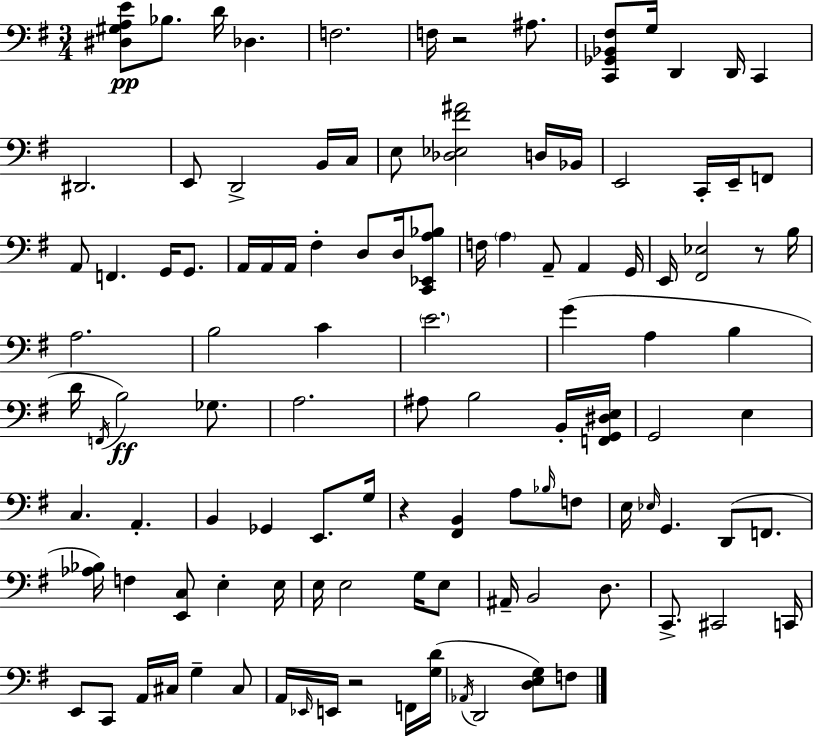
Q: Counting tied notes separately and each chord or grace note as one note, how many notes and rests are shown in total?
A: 111